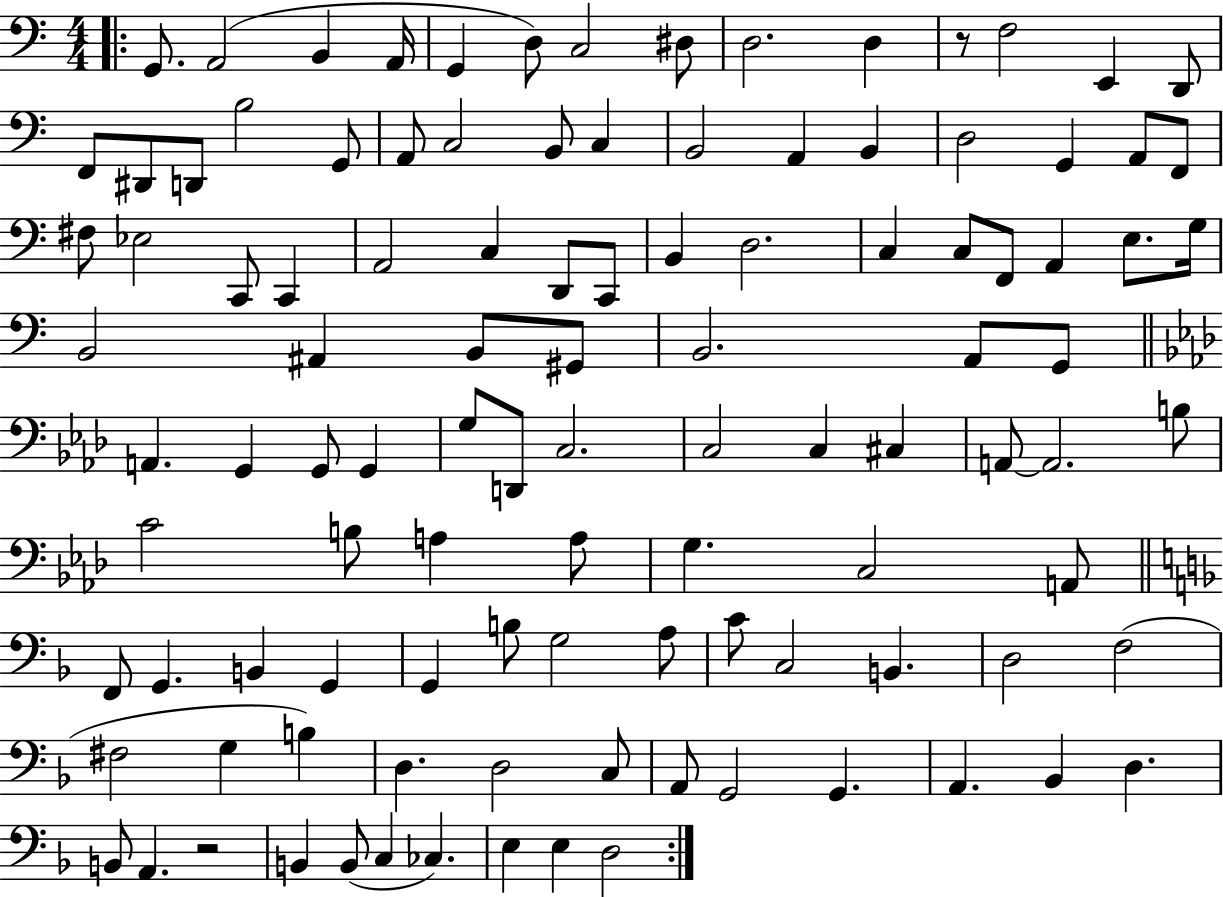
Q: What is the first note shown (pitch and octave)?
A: G2